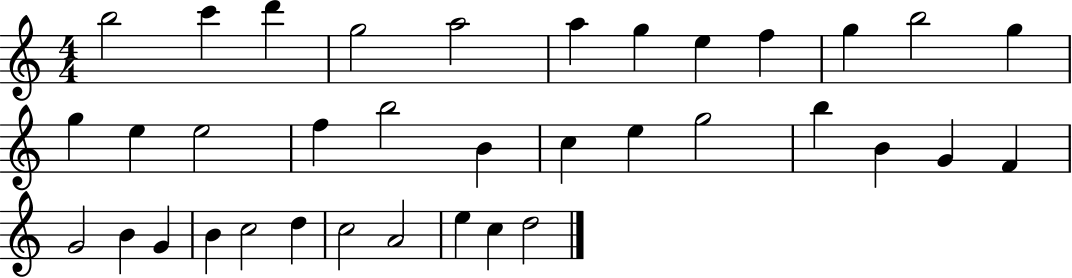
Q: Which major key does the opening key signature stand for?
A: C major